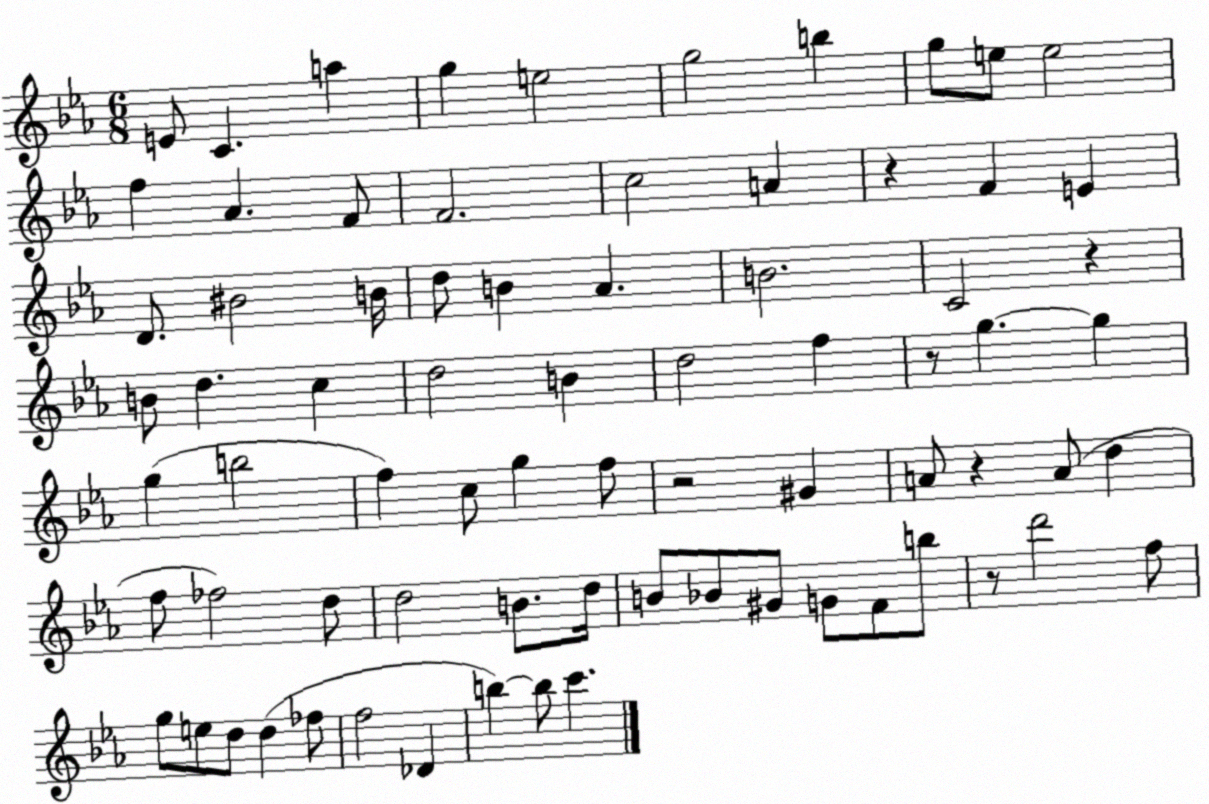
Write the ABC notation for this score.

X:1
T:
M:6/8
L:1/8
K:Eb
=E C3 =a2 | g2 =e4 | g4 =b2 | g =e =e4 |
f2 A3 F | F6 | c4 =A2 | z2 F2 =E2 |
D3/2 ^B4 =B/2 | d =B2 A3 | =B6 | C4 z2 |
=B d3 c2 | d4 =B2 | d4 f2 | z g3- g2 |
(g2 =b4 | f2) c g2 f | z4 ^G2 | =A z2 (=A d2 |
f _f4) d | d4 =B3/2 d/2 | =B _B ^G =G F =b | z d'4 f |
g =e d (d2 _f | f4 _D2 | =b2-) =b c'3 |]